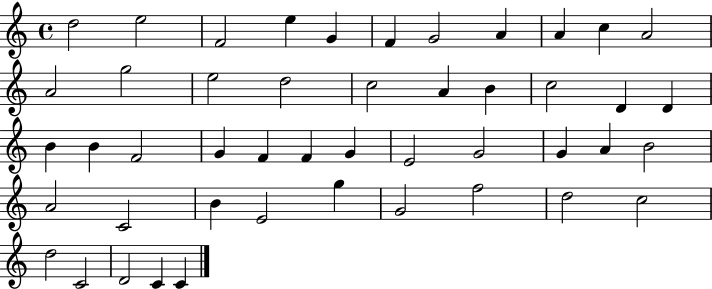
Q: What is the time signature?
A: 4/4